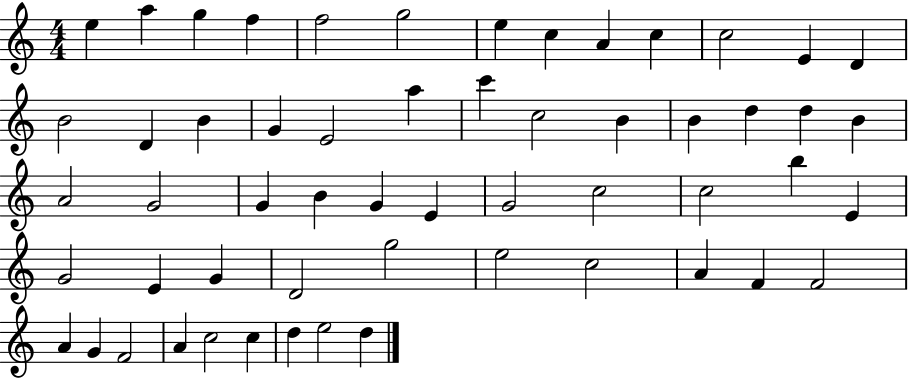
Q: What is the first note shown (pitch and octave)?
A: E5